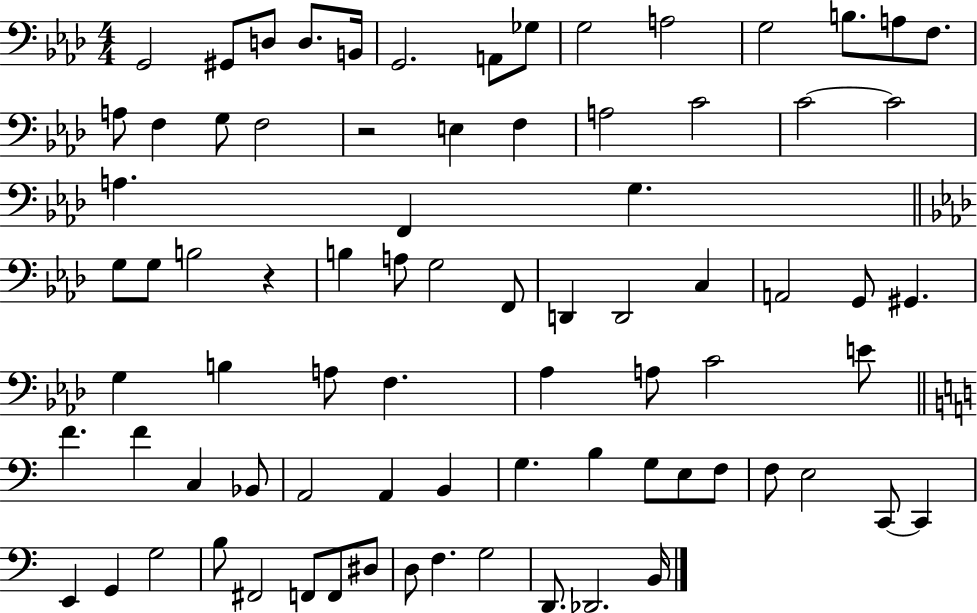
{
  \clef bass
  \numericTimeSignature
  \time 4/4
  \key aes \major
  g,2 gis,8 d8 d8. b,16 | g,2. a,8 ges8 | g2 a2 | g2 b8. a8 f8. | \break a8 f4 g8 f2 | r2 e4 f4 | a2 c'2 | c'2~ c'2 | \break a4. f,4 g4. | \bar "||" \break \key f \minor g8 g8 b2 r4 | b4 a8 g2 f,8 | d,4 d,2 c4 | a,2 g,8 gis,4. | \break g4 b4 a8 f4. | aes4 a8 c'2 e'8 | \bar "||" \break \key a \minor f'4. f'4 c4 bes,8 | a,2 a,4 b,4 | g4. b4 g8 e8 f8 | f8 e2 c,8~ c,4 | \break e,4 g,4 g2 | b8 fis,2 f,8 f,8 dis8 | d8 f4. g2 | d,8. des,2. b,16 | \break \bar "|."
}